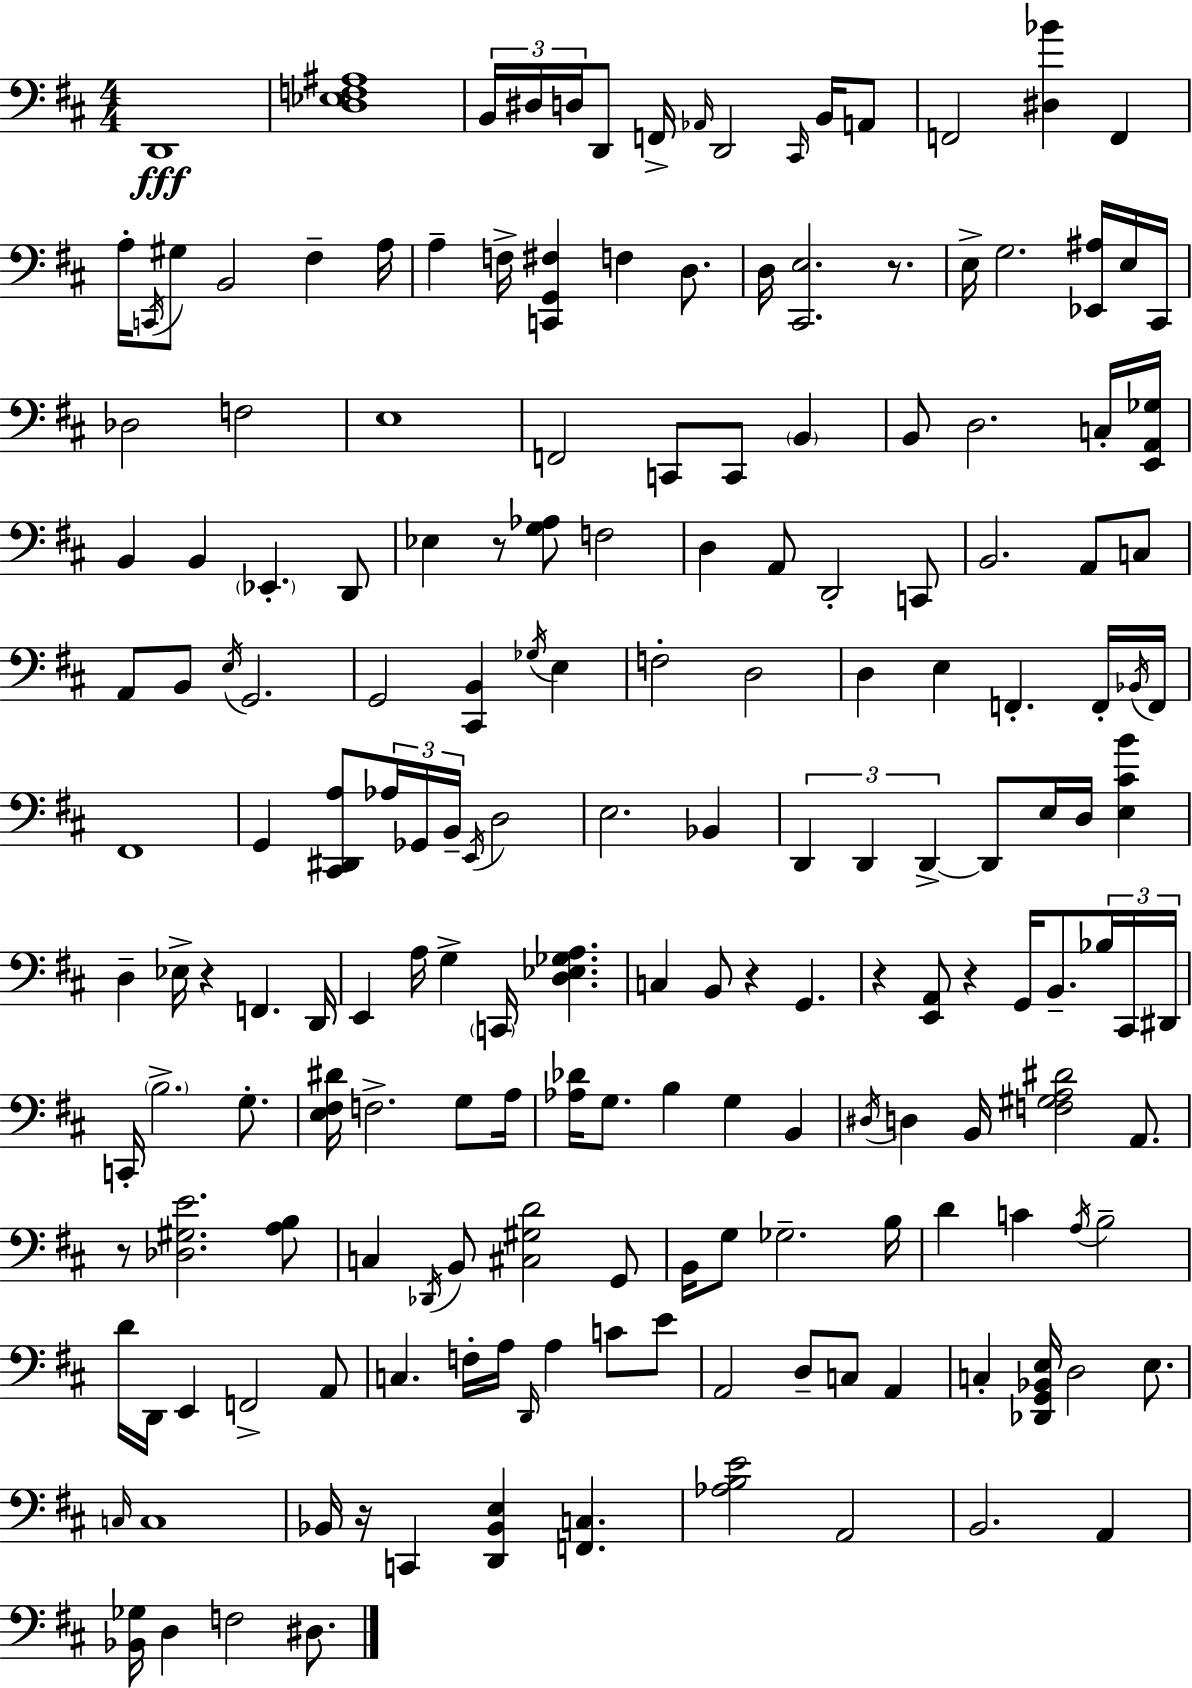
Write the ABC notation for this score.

X:1
T:
M:4/4
L:1/8
K:D clef=bass
!fff!D,,8 | [D,_E,=F,^A,]8 | (3B,,/2 ^D,/2 =D,/2 =D,, !accent!=F,,/2 {_A,,/2} =D,,4 {C,,/2} B,,/2 =A,, | =F,,4 [^D,_B]2 =F,,2 |
.A,/2 {/=C,,/2} ^G, B,,4 !tenuto!F,2 A,/2 | !tenuto!A,2 !accent!=F,/2 [=C,,G,,^F,]2 =F,2 D,3/2 | D,/2 [C,,E,]6 z3/2 | !accent!E,/2 G,6 [_E,,^A,]/2 =E,/2 C,,/2 |
_D,4 =F,4 | E,8 | =F,,4 =C,, =C,, B,,2 | B,, D,6 .=C,/2 [E,,A,,_G,]/2 |
B,,2 B,,2 ._E,,3 D,, | _E,2 z [G,_A,] =F,4 | D,2 A,, .D,,4 =C,, | B,,6 A,, =C, |
A,, B,, {/E,/2} G,,6 | G,,4 [C,,B,,]2 {/_G,/2} E,2 | .=F,4 D,4 | D,2 E,2 .=F,,3 .=F,,/2 {/_B,,/2} =F,,/2 |
F,,8 | G,,2 [C,,^D,,A,] (3_A,/2 _G,,/2 !tenuto!B,,/2 {/E,,/2} =D,4 | E,6 _B,,2 | (3D,,2 D,,2 !accent!D,,2- D,, E,/2 D,/2 [E,CB]2 |
!tenuto!D,2 !accent!_E,/2 z2 =F,,3 D,,/2 | E,,2 A,/2 !accent!G,2 =C,,/2 [D,_E,_G,A,]3 | =C,2 B,, z2 G,,3 | z2 [E,,A,,] z2 G,,/2 !tenuto!B,,3/2 (3_B,/2 C,,/2 ^D,,/2 |
.=C,,/2 !accent!B,6 .G,3/2 | [E,F,^D]/2 !accent!=F,6 G, A,/2 | [_A,_D]/2 G,3/2 B,2 G,2 B,,2 | {/^D,/2} =D,2 B,,/2 [=F,^G,A,^D]4 A,,3/2 |
z [_D,^G,E]6 [A,B,] | =C,2 {/_D,,/2} B,, [^C,^G,=D]4 =G,, | B,,/2 G, !tenuto!_G,6 B,/2 | D2 =C2 {/A,/2} !tenuto!B,4 |
D/2 D,,/2 E,,2 !accent!=F,,4 A,, | =C,3 .=F,/2 A,/2 {D,,/2} A,2 =C E | A,,4 !tenuto!D, =C, A,,2 | .=C,2 [_D,,G,,_B,,E,]/2 =D,4 E,3/2 |
{=C,/2} =C,8 | _B,,/2 z/2 =C,,2 [D,,_B,,E,]2 [=F,,=C,]3 | [_A,B,E]4 =A,,4 | B,,6 A,,2 |
[_B,,_G,]/2 D,2 =F,4 ^D,3/2 |]